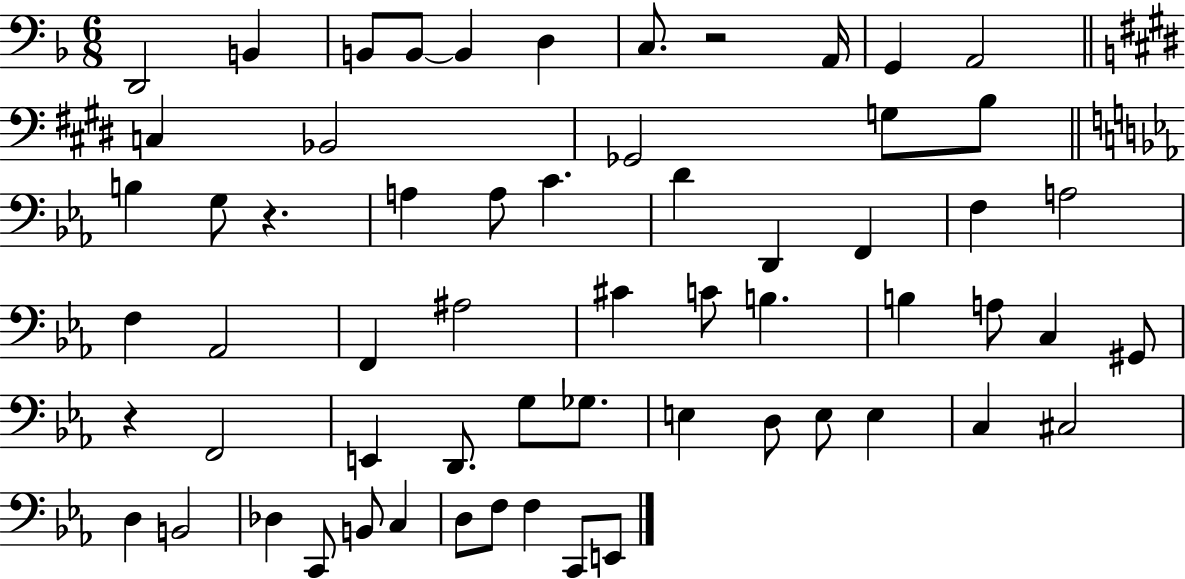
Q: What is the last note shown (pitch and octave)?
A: E2